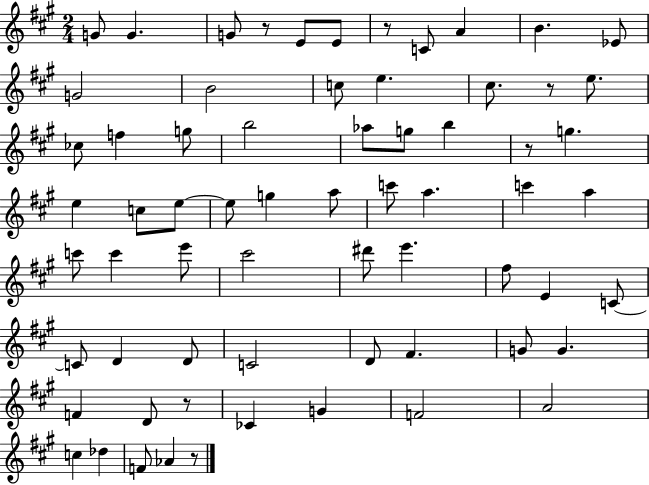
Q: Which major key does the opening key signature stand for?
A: A major